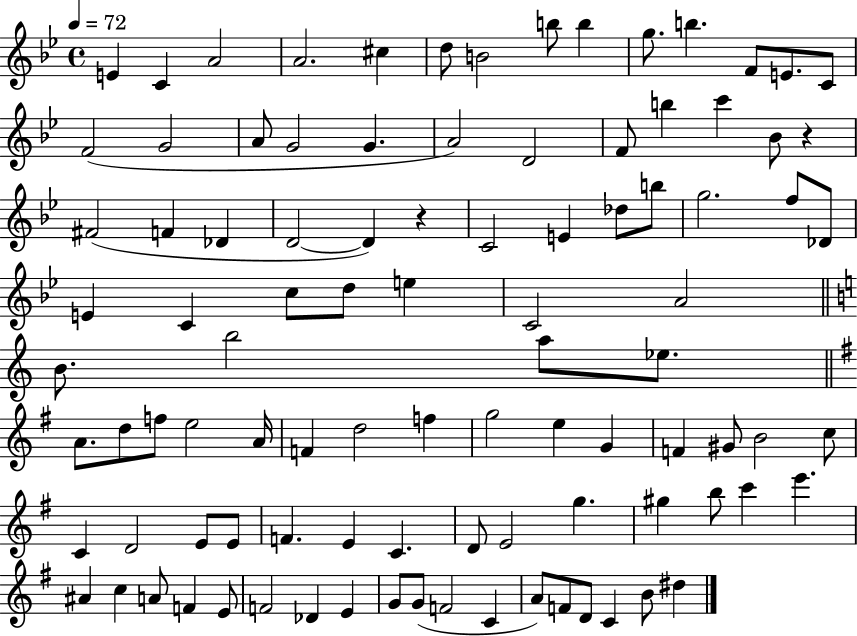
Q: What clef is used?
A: treble